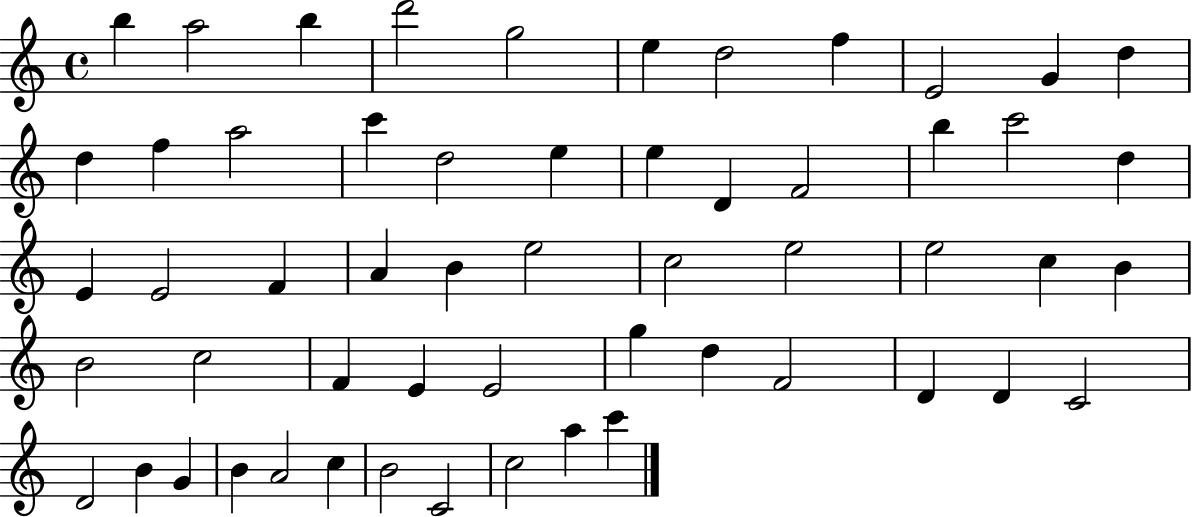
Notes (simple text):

B5/q A5/h B5/q D6/h G5/h E5/q D5/h F5/q E4/h G4/q D5/q D5/q F5/q A5/h C6/q D5/h E5/q E5/q D4/q F4/h B5/q C6/h D5/q E4/q E4/h F4/q A4/q B4/q E5/h C5/h E5/h E5/h C5/q B4/q B4/h C5/h F4/q E4/q E4/h G5/q D5/q F4/h D4/q D4/q C4/h D4/h B4/q G4/q B4/q A4/h C5/q B4/h C4/h C5/h A5/q C6/q